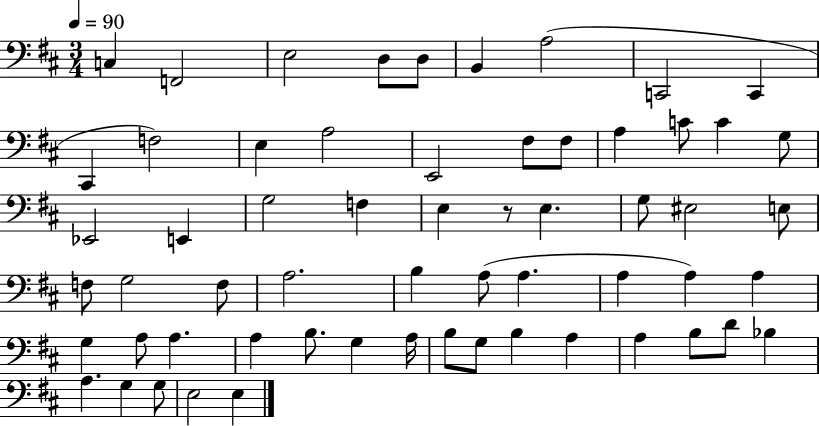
X:1
T:
M:3/4
L:1/8
Q:1/4=90
K:D clef=bass
=C,2 =F,,4 | E,4 D, D, | B,,2 (A,4 | =C,,4 =C,,2 |
C,,2 =F,4) | E,2 A,4 | E,,4 F, F, | A,2 =C =C2 G, |
_E,,4 =E,,2 | G,4 =F,2 | E,2 z E,3 | G, ^E,4 =E, |
=F, G,4 =F, | A,6 | B,2 (A, A,3 | A,2 A,2) A,2 |
G,2 A, A,3 | A,2 B,3/2 G,2 A,/2 | B, G, B,2 A,2 | A,2 B, D _B,2 |
A,3 G,2 G, | E,4 E,2 |]